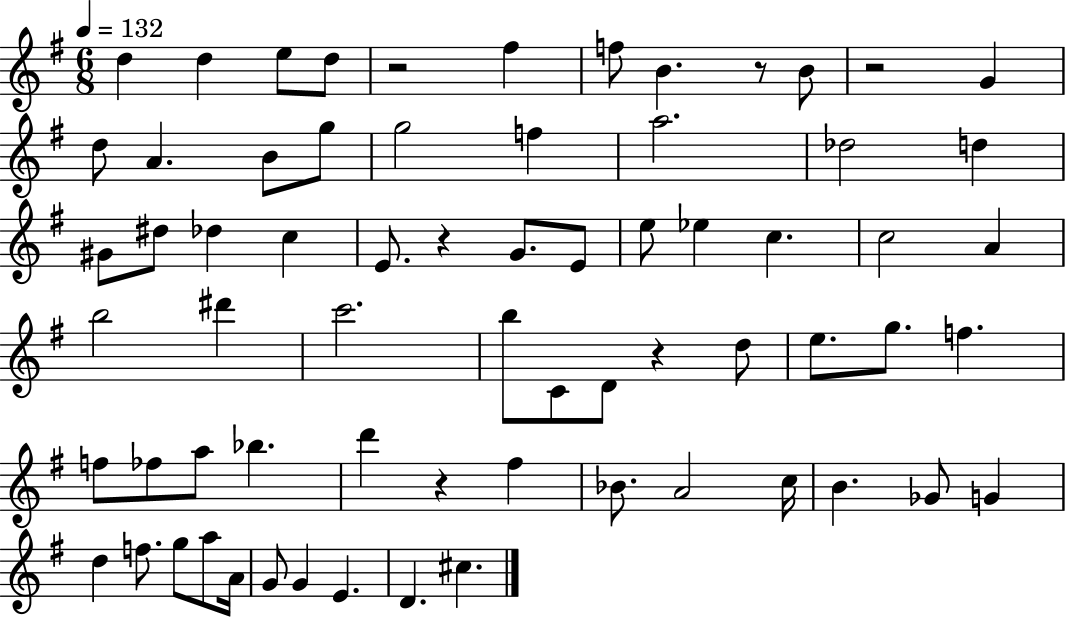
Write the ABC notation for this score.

X:1
T:
M:6/8
L:1/8
Q:1/4=132
K:G
d2 d2 e d | z4 f2 | =f B3 z B | z4 G2 |
d A3 B g | g4 =f2 | a6 | _d4 =d2 |
^G ^d _d2 c2 | E3/2 z2 G3/2 E | e _e2 c3 | c4 A2 |
b4 ^d'2 | c'6 | b C D z2 d | e3/2 g3/2 =f3 |
=f _f a _b3 | d'2 z2 f2 | _B3/2 A4 c/2 | B3 _G =G2 |
d2 =f3/2 g a A/2 | G G2 E3 | D3 ^c3 |]